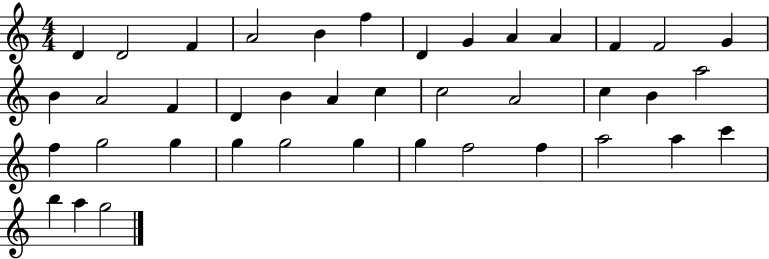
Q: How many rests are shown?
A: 0